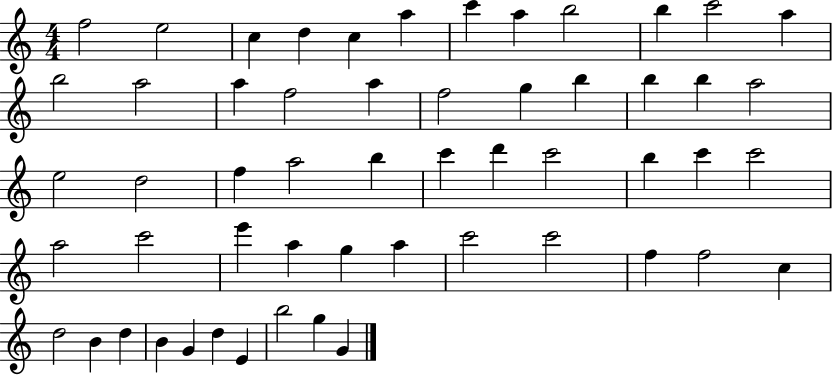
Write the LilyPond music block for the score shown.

{
  \clef treble
  \numericTimeSignature
  \time 4/4
  \key c \major
  f''2 e''2 | c''4 d''4 c''4 a''4 | c'''4 a''4 b''2 | b''4 c'''2 a''4 | \break b''2 a''2 | a''4 f''2 a''4 | f''2 g''4 b''4 | b''4 b''4 a''2 | \break e''2 d''2 | f''4 a''2 b''4 | c'''4 d'''4 c'''2 | b''4 c'''4 c'''2 | \break a''2 c'''2 | e'''4 a''4 g''4 a''4 | c'''2 c'''2 | f''4 f''2 c''4 | \break d''2 b'4 d''4 | b'4 g'4 d''4 e'4 | b''2 g''4 g'4 | \bar "|."
}